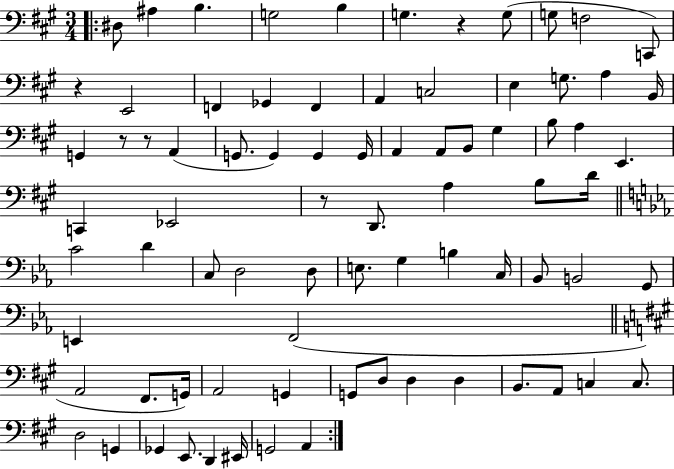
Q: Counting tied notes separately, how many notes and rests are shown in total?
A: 79